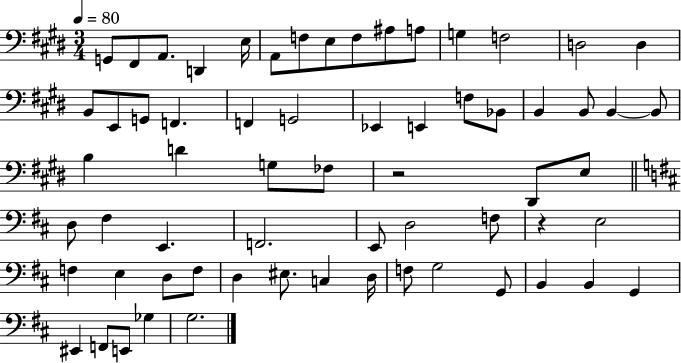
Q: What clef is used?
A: bass